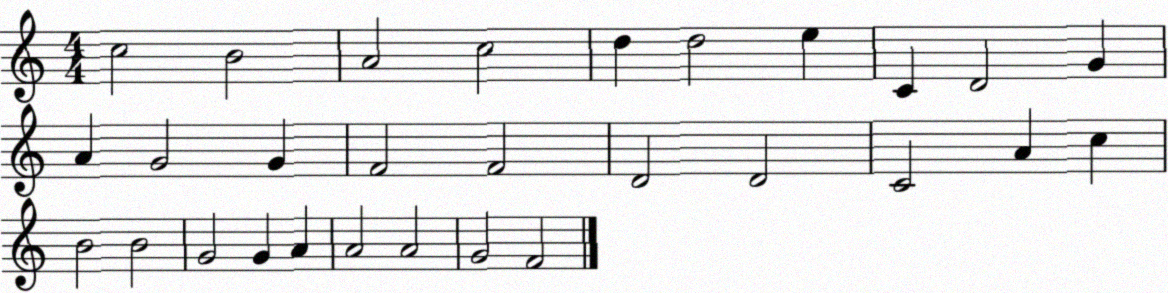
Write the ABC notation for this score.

X:1
T:
M:4/4
L:1/8
K:C
c4 B4 | A4 c4 | d2 d4 e2 | C2 D4 G2 |
A2 G4 G2 | F4 F4 | D4 D4 | C4 A2 c2 |
B4 B4 | G4 G2 A2 | A4 A4 | G4 F4 |]